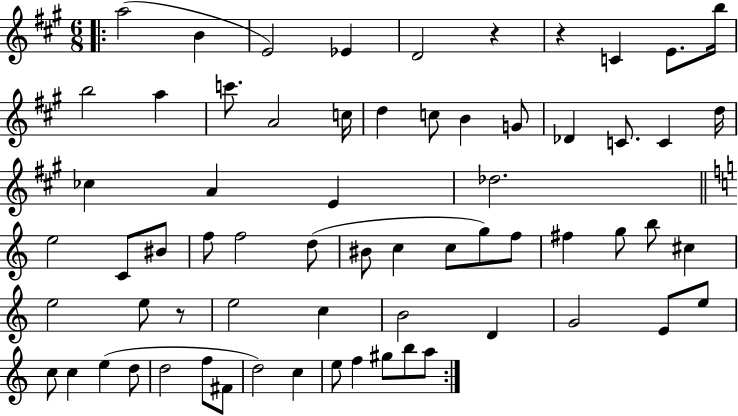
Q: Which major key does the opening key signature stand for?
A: A major